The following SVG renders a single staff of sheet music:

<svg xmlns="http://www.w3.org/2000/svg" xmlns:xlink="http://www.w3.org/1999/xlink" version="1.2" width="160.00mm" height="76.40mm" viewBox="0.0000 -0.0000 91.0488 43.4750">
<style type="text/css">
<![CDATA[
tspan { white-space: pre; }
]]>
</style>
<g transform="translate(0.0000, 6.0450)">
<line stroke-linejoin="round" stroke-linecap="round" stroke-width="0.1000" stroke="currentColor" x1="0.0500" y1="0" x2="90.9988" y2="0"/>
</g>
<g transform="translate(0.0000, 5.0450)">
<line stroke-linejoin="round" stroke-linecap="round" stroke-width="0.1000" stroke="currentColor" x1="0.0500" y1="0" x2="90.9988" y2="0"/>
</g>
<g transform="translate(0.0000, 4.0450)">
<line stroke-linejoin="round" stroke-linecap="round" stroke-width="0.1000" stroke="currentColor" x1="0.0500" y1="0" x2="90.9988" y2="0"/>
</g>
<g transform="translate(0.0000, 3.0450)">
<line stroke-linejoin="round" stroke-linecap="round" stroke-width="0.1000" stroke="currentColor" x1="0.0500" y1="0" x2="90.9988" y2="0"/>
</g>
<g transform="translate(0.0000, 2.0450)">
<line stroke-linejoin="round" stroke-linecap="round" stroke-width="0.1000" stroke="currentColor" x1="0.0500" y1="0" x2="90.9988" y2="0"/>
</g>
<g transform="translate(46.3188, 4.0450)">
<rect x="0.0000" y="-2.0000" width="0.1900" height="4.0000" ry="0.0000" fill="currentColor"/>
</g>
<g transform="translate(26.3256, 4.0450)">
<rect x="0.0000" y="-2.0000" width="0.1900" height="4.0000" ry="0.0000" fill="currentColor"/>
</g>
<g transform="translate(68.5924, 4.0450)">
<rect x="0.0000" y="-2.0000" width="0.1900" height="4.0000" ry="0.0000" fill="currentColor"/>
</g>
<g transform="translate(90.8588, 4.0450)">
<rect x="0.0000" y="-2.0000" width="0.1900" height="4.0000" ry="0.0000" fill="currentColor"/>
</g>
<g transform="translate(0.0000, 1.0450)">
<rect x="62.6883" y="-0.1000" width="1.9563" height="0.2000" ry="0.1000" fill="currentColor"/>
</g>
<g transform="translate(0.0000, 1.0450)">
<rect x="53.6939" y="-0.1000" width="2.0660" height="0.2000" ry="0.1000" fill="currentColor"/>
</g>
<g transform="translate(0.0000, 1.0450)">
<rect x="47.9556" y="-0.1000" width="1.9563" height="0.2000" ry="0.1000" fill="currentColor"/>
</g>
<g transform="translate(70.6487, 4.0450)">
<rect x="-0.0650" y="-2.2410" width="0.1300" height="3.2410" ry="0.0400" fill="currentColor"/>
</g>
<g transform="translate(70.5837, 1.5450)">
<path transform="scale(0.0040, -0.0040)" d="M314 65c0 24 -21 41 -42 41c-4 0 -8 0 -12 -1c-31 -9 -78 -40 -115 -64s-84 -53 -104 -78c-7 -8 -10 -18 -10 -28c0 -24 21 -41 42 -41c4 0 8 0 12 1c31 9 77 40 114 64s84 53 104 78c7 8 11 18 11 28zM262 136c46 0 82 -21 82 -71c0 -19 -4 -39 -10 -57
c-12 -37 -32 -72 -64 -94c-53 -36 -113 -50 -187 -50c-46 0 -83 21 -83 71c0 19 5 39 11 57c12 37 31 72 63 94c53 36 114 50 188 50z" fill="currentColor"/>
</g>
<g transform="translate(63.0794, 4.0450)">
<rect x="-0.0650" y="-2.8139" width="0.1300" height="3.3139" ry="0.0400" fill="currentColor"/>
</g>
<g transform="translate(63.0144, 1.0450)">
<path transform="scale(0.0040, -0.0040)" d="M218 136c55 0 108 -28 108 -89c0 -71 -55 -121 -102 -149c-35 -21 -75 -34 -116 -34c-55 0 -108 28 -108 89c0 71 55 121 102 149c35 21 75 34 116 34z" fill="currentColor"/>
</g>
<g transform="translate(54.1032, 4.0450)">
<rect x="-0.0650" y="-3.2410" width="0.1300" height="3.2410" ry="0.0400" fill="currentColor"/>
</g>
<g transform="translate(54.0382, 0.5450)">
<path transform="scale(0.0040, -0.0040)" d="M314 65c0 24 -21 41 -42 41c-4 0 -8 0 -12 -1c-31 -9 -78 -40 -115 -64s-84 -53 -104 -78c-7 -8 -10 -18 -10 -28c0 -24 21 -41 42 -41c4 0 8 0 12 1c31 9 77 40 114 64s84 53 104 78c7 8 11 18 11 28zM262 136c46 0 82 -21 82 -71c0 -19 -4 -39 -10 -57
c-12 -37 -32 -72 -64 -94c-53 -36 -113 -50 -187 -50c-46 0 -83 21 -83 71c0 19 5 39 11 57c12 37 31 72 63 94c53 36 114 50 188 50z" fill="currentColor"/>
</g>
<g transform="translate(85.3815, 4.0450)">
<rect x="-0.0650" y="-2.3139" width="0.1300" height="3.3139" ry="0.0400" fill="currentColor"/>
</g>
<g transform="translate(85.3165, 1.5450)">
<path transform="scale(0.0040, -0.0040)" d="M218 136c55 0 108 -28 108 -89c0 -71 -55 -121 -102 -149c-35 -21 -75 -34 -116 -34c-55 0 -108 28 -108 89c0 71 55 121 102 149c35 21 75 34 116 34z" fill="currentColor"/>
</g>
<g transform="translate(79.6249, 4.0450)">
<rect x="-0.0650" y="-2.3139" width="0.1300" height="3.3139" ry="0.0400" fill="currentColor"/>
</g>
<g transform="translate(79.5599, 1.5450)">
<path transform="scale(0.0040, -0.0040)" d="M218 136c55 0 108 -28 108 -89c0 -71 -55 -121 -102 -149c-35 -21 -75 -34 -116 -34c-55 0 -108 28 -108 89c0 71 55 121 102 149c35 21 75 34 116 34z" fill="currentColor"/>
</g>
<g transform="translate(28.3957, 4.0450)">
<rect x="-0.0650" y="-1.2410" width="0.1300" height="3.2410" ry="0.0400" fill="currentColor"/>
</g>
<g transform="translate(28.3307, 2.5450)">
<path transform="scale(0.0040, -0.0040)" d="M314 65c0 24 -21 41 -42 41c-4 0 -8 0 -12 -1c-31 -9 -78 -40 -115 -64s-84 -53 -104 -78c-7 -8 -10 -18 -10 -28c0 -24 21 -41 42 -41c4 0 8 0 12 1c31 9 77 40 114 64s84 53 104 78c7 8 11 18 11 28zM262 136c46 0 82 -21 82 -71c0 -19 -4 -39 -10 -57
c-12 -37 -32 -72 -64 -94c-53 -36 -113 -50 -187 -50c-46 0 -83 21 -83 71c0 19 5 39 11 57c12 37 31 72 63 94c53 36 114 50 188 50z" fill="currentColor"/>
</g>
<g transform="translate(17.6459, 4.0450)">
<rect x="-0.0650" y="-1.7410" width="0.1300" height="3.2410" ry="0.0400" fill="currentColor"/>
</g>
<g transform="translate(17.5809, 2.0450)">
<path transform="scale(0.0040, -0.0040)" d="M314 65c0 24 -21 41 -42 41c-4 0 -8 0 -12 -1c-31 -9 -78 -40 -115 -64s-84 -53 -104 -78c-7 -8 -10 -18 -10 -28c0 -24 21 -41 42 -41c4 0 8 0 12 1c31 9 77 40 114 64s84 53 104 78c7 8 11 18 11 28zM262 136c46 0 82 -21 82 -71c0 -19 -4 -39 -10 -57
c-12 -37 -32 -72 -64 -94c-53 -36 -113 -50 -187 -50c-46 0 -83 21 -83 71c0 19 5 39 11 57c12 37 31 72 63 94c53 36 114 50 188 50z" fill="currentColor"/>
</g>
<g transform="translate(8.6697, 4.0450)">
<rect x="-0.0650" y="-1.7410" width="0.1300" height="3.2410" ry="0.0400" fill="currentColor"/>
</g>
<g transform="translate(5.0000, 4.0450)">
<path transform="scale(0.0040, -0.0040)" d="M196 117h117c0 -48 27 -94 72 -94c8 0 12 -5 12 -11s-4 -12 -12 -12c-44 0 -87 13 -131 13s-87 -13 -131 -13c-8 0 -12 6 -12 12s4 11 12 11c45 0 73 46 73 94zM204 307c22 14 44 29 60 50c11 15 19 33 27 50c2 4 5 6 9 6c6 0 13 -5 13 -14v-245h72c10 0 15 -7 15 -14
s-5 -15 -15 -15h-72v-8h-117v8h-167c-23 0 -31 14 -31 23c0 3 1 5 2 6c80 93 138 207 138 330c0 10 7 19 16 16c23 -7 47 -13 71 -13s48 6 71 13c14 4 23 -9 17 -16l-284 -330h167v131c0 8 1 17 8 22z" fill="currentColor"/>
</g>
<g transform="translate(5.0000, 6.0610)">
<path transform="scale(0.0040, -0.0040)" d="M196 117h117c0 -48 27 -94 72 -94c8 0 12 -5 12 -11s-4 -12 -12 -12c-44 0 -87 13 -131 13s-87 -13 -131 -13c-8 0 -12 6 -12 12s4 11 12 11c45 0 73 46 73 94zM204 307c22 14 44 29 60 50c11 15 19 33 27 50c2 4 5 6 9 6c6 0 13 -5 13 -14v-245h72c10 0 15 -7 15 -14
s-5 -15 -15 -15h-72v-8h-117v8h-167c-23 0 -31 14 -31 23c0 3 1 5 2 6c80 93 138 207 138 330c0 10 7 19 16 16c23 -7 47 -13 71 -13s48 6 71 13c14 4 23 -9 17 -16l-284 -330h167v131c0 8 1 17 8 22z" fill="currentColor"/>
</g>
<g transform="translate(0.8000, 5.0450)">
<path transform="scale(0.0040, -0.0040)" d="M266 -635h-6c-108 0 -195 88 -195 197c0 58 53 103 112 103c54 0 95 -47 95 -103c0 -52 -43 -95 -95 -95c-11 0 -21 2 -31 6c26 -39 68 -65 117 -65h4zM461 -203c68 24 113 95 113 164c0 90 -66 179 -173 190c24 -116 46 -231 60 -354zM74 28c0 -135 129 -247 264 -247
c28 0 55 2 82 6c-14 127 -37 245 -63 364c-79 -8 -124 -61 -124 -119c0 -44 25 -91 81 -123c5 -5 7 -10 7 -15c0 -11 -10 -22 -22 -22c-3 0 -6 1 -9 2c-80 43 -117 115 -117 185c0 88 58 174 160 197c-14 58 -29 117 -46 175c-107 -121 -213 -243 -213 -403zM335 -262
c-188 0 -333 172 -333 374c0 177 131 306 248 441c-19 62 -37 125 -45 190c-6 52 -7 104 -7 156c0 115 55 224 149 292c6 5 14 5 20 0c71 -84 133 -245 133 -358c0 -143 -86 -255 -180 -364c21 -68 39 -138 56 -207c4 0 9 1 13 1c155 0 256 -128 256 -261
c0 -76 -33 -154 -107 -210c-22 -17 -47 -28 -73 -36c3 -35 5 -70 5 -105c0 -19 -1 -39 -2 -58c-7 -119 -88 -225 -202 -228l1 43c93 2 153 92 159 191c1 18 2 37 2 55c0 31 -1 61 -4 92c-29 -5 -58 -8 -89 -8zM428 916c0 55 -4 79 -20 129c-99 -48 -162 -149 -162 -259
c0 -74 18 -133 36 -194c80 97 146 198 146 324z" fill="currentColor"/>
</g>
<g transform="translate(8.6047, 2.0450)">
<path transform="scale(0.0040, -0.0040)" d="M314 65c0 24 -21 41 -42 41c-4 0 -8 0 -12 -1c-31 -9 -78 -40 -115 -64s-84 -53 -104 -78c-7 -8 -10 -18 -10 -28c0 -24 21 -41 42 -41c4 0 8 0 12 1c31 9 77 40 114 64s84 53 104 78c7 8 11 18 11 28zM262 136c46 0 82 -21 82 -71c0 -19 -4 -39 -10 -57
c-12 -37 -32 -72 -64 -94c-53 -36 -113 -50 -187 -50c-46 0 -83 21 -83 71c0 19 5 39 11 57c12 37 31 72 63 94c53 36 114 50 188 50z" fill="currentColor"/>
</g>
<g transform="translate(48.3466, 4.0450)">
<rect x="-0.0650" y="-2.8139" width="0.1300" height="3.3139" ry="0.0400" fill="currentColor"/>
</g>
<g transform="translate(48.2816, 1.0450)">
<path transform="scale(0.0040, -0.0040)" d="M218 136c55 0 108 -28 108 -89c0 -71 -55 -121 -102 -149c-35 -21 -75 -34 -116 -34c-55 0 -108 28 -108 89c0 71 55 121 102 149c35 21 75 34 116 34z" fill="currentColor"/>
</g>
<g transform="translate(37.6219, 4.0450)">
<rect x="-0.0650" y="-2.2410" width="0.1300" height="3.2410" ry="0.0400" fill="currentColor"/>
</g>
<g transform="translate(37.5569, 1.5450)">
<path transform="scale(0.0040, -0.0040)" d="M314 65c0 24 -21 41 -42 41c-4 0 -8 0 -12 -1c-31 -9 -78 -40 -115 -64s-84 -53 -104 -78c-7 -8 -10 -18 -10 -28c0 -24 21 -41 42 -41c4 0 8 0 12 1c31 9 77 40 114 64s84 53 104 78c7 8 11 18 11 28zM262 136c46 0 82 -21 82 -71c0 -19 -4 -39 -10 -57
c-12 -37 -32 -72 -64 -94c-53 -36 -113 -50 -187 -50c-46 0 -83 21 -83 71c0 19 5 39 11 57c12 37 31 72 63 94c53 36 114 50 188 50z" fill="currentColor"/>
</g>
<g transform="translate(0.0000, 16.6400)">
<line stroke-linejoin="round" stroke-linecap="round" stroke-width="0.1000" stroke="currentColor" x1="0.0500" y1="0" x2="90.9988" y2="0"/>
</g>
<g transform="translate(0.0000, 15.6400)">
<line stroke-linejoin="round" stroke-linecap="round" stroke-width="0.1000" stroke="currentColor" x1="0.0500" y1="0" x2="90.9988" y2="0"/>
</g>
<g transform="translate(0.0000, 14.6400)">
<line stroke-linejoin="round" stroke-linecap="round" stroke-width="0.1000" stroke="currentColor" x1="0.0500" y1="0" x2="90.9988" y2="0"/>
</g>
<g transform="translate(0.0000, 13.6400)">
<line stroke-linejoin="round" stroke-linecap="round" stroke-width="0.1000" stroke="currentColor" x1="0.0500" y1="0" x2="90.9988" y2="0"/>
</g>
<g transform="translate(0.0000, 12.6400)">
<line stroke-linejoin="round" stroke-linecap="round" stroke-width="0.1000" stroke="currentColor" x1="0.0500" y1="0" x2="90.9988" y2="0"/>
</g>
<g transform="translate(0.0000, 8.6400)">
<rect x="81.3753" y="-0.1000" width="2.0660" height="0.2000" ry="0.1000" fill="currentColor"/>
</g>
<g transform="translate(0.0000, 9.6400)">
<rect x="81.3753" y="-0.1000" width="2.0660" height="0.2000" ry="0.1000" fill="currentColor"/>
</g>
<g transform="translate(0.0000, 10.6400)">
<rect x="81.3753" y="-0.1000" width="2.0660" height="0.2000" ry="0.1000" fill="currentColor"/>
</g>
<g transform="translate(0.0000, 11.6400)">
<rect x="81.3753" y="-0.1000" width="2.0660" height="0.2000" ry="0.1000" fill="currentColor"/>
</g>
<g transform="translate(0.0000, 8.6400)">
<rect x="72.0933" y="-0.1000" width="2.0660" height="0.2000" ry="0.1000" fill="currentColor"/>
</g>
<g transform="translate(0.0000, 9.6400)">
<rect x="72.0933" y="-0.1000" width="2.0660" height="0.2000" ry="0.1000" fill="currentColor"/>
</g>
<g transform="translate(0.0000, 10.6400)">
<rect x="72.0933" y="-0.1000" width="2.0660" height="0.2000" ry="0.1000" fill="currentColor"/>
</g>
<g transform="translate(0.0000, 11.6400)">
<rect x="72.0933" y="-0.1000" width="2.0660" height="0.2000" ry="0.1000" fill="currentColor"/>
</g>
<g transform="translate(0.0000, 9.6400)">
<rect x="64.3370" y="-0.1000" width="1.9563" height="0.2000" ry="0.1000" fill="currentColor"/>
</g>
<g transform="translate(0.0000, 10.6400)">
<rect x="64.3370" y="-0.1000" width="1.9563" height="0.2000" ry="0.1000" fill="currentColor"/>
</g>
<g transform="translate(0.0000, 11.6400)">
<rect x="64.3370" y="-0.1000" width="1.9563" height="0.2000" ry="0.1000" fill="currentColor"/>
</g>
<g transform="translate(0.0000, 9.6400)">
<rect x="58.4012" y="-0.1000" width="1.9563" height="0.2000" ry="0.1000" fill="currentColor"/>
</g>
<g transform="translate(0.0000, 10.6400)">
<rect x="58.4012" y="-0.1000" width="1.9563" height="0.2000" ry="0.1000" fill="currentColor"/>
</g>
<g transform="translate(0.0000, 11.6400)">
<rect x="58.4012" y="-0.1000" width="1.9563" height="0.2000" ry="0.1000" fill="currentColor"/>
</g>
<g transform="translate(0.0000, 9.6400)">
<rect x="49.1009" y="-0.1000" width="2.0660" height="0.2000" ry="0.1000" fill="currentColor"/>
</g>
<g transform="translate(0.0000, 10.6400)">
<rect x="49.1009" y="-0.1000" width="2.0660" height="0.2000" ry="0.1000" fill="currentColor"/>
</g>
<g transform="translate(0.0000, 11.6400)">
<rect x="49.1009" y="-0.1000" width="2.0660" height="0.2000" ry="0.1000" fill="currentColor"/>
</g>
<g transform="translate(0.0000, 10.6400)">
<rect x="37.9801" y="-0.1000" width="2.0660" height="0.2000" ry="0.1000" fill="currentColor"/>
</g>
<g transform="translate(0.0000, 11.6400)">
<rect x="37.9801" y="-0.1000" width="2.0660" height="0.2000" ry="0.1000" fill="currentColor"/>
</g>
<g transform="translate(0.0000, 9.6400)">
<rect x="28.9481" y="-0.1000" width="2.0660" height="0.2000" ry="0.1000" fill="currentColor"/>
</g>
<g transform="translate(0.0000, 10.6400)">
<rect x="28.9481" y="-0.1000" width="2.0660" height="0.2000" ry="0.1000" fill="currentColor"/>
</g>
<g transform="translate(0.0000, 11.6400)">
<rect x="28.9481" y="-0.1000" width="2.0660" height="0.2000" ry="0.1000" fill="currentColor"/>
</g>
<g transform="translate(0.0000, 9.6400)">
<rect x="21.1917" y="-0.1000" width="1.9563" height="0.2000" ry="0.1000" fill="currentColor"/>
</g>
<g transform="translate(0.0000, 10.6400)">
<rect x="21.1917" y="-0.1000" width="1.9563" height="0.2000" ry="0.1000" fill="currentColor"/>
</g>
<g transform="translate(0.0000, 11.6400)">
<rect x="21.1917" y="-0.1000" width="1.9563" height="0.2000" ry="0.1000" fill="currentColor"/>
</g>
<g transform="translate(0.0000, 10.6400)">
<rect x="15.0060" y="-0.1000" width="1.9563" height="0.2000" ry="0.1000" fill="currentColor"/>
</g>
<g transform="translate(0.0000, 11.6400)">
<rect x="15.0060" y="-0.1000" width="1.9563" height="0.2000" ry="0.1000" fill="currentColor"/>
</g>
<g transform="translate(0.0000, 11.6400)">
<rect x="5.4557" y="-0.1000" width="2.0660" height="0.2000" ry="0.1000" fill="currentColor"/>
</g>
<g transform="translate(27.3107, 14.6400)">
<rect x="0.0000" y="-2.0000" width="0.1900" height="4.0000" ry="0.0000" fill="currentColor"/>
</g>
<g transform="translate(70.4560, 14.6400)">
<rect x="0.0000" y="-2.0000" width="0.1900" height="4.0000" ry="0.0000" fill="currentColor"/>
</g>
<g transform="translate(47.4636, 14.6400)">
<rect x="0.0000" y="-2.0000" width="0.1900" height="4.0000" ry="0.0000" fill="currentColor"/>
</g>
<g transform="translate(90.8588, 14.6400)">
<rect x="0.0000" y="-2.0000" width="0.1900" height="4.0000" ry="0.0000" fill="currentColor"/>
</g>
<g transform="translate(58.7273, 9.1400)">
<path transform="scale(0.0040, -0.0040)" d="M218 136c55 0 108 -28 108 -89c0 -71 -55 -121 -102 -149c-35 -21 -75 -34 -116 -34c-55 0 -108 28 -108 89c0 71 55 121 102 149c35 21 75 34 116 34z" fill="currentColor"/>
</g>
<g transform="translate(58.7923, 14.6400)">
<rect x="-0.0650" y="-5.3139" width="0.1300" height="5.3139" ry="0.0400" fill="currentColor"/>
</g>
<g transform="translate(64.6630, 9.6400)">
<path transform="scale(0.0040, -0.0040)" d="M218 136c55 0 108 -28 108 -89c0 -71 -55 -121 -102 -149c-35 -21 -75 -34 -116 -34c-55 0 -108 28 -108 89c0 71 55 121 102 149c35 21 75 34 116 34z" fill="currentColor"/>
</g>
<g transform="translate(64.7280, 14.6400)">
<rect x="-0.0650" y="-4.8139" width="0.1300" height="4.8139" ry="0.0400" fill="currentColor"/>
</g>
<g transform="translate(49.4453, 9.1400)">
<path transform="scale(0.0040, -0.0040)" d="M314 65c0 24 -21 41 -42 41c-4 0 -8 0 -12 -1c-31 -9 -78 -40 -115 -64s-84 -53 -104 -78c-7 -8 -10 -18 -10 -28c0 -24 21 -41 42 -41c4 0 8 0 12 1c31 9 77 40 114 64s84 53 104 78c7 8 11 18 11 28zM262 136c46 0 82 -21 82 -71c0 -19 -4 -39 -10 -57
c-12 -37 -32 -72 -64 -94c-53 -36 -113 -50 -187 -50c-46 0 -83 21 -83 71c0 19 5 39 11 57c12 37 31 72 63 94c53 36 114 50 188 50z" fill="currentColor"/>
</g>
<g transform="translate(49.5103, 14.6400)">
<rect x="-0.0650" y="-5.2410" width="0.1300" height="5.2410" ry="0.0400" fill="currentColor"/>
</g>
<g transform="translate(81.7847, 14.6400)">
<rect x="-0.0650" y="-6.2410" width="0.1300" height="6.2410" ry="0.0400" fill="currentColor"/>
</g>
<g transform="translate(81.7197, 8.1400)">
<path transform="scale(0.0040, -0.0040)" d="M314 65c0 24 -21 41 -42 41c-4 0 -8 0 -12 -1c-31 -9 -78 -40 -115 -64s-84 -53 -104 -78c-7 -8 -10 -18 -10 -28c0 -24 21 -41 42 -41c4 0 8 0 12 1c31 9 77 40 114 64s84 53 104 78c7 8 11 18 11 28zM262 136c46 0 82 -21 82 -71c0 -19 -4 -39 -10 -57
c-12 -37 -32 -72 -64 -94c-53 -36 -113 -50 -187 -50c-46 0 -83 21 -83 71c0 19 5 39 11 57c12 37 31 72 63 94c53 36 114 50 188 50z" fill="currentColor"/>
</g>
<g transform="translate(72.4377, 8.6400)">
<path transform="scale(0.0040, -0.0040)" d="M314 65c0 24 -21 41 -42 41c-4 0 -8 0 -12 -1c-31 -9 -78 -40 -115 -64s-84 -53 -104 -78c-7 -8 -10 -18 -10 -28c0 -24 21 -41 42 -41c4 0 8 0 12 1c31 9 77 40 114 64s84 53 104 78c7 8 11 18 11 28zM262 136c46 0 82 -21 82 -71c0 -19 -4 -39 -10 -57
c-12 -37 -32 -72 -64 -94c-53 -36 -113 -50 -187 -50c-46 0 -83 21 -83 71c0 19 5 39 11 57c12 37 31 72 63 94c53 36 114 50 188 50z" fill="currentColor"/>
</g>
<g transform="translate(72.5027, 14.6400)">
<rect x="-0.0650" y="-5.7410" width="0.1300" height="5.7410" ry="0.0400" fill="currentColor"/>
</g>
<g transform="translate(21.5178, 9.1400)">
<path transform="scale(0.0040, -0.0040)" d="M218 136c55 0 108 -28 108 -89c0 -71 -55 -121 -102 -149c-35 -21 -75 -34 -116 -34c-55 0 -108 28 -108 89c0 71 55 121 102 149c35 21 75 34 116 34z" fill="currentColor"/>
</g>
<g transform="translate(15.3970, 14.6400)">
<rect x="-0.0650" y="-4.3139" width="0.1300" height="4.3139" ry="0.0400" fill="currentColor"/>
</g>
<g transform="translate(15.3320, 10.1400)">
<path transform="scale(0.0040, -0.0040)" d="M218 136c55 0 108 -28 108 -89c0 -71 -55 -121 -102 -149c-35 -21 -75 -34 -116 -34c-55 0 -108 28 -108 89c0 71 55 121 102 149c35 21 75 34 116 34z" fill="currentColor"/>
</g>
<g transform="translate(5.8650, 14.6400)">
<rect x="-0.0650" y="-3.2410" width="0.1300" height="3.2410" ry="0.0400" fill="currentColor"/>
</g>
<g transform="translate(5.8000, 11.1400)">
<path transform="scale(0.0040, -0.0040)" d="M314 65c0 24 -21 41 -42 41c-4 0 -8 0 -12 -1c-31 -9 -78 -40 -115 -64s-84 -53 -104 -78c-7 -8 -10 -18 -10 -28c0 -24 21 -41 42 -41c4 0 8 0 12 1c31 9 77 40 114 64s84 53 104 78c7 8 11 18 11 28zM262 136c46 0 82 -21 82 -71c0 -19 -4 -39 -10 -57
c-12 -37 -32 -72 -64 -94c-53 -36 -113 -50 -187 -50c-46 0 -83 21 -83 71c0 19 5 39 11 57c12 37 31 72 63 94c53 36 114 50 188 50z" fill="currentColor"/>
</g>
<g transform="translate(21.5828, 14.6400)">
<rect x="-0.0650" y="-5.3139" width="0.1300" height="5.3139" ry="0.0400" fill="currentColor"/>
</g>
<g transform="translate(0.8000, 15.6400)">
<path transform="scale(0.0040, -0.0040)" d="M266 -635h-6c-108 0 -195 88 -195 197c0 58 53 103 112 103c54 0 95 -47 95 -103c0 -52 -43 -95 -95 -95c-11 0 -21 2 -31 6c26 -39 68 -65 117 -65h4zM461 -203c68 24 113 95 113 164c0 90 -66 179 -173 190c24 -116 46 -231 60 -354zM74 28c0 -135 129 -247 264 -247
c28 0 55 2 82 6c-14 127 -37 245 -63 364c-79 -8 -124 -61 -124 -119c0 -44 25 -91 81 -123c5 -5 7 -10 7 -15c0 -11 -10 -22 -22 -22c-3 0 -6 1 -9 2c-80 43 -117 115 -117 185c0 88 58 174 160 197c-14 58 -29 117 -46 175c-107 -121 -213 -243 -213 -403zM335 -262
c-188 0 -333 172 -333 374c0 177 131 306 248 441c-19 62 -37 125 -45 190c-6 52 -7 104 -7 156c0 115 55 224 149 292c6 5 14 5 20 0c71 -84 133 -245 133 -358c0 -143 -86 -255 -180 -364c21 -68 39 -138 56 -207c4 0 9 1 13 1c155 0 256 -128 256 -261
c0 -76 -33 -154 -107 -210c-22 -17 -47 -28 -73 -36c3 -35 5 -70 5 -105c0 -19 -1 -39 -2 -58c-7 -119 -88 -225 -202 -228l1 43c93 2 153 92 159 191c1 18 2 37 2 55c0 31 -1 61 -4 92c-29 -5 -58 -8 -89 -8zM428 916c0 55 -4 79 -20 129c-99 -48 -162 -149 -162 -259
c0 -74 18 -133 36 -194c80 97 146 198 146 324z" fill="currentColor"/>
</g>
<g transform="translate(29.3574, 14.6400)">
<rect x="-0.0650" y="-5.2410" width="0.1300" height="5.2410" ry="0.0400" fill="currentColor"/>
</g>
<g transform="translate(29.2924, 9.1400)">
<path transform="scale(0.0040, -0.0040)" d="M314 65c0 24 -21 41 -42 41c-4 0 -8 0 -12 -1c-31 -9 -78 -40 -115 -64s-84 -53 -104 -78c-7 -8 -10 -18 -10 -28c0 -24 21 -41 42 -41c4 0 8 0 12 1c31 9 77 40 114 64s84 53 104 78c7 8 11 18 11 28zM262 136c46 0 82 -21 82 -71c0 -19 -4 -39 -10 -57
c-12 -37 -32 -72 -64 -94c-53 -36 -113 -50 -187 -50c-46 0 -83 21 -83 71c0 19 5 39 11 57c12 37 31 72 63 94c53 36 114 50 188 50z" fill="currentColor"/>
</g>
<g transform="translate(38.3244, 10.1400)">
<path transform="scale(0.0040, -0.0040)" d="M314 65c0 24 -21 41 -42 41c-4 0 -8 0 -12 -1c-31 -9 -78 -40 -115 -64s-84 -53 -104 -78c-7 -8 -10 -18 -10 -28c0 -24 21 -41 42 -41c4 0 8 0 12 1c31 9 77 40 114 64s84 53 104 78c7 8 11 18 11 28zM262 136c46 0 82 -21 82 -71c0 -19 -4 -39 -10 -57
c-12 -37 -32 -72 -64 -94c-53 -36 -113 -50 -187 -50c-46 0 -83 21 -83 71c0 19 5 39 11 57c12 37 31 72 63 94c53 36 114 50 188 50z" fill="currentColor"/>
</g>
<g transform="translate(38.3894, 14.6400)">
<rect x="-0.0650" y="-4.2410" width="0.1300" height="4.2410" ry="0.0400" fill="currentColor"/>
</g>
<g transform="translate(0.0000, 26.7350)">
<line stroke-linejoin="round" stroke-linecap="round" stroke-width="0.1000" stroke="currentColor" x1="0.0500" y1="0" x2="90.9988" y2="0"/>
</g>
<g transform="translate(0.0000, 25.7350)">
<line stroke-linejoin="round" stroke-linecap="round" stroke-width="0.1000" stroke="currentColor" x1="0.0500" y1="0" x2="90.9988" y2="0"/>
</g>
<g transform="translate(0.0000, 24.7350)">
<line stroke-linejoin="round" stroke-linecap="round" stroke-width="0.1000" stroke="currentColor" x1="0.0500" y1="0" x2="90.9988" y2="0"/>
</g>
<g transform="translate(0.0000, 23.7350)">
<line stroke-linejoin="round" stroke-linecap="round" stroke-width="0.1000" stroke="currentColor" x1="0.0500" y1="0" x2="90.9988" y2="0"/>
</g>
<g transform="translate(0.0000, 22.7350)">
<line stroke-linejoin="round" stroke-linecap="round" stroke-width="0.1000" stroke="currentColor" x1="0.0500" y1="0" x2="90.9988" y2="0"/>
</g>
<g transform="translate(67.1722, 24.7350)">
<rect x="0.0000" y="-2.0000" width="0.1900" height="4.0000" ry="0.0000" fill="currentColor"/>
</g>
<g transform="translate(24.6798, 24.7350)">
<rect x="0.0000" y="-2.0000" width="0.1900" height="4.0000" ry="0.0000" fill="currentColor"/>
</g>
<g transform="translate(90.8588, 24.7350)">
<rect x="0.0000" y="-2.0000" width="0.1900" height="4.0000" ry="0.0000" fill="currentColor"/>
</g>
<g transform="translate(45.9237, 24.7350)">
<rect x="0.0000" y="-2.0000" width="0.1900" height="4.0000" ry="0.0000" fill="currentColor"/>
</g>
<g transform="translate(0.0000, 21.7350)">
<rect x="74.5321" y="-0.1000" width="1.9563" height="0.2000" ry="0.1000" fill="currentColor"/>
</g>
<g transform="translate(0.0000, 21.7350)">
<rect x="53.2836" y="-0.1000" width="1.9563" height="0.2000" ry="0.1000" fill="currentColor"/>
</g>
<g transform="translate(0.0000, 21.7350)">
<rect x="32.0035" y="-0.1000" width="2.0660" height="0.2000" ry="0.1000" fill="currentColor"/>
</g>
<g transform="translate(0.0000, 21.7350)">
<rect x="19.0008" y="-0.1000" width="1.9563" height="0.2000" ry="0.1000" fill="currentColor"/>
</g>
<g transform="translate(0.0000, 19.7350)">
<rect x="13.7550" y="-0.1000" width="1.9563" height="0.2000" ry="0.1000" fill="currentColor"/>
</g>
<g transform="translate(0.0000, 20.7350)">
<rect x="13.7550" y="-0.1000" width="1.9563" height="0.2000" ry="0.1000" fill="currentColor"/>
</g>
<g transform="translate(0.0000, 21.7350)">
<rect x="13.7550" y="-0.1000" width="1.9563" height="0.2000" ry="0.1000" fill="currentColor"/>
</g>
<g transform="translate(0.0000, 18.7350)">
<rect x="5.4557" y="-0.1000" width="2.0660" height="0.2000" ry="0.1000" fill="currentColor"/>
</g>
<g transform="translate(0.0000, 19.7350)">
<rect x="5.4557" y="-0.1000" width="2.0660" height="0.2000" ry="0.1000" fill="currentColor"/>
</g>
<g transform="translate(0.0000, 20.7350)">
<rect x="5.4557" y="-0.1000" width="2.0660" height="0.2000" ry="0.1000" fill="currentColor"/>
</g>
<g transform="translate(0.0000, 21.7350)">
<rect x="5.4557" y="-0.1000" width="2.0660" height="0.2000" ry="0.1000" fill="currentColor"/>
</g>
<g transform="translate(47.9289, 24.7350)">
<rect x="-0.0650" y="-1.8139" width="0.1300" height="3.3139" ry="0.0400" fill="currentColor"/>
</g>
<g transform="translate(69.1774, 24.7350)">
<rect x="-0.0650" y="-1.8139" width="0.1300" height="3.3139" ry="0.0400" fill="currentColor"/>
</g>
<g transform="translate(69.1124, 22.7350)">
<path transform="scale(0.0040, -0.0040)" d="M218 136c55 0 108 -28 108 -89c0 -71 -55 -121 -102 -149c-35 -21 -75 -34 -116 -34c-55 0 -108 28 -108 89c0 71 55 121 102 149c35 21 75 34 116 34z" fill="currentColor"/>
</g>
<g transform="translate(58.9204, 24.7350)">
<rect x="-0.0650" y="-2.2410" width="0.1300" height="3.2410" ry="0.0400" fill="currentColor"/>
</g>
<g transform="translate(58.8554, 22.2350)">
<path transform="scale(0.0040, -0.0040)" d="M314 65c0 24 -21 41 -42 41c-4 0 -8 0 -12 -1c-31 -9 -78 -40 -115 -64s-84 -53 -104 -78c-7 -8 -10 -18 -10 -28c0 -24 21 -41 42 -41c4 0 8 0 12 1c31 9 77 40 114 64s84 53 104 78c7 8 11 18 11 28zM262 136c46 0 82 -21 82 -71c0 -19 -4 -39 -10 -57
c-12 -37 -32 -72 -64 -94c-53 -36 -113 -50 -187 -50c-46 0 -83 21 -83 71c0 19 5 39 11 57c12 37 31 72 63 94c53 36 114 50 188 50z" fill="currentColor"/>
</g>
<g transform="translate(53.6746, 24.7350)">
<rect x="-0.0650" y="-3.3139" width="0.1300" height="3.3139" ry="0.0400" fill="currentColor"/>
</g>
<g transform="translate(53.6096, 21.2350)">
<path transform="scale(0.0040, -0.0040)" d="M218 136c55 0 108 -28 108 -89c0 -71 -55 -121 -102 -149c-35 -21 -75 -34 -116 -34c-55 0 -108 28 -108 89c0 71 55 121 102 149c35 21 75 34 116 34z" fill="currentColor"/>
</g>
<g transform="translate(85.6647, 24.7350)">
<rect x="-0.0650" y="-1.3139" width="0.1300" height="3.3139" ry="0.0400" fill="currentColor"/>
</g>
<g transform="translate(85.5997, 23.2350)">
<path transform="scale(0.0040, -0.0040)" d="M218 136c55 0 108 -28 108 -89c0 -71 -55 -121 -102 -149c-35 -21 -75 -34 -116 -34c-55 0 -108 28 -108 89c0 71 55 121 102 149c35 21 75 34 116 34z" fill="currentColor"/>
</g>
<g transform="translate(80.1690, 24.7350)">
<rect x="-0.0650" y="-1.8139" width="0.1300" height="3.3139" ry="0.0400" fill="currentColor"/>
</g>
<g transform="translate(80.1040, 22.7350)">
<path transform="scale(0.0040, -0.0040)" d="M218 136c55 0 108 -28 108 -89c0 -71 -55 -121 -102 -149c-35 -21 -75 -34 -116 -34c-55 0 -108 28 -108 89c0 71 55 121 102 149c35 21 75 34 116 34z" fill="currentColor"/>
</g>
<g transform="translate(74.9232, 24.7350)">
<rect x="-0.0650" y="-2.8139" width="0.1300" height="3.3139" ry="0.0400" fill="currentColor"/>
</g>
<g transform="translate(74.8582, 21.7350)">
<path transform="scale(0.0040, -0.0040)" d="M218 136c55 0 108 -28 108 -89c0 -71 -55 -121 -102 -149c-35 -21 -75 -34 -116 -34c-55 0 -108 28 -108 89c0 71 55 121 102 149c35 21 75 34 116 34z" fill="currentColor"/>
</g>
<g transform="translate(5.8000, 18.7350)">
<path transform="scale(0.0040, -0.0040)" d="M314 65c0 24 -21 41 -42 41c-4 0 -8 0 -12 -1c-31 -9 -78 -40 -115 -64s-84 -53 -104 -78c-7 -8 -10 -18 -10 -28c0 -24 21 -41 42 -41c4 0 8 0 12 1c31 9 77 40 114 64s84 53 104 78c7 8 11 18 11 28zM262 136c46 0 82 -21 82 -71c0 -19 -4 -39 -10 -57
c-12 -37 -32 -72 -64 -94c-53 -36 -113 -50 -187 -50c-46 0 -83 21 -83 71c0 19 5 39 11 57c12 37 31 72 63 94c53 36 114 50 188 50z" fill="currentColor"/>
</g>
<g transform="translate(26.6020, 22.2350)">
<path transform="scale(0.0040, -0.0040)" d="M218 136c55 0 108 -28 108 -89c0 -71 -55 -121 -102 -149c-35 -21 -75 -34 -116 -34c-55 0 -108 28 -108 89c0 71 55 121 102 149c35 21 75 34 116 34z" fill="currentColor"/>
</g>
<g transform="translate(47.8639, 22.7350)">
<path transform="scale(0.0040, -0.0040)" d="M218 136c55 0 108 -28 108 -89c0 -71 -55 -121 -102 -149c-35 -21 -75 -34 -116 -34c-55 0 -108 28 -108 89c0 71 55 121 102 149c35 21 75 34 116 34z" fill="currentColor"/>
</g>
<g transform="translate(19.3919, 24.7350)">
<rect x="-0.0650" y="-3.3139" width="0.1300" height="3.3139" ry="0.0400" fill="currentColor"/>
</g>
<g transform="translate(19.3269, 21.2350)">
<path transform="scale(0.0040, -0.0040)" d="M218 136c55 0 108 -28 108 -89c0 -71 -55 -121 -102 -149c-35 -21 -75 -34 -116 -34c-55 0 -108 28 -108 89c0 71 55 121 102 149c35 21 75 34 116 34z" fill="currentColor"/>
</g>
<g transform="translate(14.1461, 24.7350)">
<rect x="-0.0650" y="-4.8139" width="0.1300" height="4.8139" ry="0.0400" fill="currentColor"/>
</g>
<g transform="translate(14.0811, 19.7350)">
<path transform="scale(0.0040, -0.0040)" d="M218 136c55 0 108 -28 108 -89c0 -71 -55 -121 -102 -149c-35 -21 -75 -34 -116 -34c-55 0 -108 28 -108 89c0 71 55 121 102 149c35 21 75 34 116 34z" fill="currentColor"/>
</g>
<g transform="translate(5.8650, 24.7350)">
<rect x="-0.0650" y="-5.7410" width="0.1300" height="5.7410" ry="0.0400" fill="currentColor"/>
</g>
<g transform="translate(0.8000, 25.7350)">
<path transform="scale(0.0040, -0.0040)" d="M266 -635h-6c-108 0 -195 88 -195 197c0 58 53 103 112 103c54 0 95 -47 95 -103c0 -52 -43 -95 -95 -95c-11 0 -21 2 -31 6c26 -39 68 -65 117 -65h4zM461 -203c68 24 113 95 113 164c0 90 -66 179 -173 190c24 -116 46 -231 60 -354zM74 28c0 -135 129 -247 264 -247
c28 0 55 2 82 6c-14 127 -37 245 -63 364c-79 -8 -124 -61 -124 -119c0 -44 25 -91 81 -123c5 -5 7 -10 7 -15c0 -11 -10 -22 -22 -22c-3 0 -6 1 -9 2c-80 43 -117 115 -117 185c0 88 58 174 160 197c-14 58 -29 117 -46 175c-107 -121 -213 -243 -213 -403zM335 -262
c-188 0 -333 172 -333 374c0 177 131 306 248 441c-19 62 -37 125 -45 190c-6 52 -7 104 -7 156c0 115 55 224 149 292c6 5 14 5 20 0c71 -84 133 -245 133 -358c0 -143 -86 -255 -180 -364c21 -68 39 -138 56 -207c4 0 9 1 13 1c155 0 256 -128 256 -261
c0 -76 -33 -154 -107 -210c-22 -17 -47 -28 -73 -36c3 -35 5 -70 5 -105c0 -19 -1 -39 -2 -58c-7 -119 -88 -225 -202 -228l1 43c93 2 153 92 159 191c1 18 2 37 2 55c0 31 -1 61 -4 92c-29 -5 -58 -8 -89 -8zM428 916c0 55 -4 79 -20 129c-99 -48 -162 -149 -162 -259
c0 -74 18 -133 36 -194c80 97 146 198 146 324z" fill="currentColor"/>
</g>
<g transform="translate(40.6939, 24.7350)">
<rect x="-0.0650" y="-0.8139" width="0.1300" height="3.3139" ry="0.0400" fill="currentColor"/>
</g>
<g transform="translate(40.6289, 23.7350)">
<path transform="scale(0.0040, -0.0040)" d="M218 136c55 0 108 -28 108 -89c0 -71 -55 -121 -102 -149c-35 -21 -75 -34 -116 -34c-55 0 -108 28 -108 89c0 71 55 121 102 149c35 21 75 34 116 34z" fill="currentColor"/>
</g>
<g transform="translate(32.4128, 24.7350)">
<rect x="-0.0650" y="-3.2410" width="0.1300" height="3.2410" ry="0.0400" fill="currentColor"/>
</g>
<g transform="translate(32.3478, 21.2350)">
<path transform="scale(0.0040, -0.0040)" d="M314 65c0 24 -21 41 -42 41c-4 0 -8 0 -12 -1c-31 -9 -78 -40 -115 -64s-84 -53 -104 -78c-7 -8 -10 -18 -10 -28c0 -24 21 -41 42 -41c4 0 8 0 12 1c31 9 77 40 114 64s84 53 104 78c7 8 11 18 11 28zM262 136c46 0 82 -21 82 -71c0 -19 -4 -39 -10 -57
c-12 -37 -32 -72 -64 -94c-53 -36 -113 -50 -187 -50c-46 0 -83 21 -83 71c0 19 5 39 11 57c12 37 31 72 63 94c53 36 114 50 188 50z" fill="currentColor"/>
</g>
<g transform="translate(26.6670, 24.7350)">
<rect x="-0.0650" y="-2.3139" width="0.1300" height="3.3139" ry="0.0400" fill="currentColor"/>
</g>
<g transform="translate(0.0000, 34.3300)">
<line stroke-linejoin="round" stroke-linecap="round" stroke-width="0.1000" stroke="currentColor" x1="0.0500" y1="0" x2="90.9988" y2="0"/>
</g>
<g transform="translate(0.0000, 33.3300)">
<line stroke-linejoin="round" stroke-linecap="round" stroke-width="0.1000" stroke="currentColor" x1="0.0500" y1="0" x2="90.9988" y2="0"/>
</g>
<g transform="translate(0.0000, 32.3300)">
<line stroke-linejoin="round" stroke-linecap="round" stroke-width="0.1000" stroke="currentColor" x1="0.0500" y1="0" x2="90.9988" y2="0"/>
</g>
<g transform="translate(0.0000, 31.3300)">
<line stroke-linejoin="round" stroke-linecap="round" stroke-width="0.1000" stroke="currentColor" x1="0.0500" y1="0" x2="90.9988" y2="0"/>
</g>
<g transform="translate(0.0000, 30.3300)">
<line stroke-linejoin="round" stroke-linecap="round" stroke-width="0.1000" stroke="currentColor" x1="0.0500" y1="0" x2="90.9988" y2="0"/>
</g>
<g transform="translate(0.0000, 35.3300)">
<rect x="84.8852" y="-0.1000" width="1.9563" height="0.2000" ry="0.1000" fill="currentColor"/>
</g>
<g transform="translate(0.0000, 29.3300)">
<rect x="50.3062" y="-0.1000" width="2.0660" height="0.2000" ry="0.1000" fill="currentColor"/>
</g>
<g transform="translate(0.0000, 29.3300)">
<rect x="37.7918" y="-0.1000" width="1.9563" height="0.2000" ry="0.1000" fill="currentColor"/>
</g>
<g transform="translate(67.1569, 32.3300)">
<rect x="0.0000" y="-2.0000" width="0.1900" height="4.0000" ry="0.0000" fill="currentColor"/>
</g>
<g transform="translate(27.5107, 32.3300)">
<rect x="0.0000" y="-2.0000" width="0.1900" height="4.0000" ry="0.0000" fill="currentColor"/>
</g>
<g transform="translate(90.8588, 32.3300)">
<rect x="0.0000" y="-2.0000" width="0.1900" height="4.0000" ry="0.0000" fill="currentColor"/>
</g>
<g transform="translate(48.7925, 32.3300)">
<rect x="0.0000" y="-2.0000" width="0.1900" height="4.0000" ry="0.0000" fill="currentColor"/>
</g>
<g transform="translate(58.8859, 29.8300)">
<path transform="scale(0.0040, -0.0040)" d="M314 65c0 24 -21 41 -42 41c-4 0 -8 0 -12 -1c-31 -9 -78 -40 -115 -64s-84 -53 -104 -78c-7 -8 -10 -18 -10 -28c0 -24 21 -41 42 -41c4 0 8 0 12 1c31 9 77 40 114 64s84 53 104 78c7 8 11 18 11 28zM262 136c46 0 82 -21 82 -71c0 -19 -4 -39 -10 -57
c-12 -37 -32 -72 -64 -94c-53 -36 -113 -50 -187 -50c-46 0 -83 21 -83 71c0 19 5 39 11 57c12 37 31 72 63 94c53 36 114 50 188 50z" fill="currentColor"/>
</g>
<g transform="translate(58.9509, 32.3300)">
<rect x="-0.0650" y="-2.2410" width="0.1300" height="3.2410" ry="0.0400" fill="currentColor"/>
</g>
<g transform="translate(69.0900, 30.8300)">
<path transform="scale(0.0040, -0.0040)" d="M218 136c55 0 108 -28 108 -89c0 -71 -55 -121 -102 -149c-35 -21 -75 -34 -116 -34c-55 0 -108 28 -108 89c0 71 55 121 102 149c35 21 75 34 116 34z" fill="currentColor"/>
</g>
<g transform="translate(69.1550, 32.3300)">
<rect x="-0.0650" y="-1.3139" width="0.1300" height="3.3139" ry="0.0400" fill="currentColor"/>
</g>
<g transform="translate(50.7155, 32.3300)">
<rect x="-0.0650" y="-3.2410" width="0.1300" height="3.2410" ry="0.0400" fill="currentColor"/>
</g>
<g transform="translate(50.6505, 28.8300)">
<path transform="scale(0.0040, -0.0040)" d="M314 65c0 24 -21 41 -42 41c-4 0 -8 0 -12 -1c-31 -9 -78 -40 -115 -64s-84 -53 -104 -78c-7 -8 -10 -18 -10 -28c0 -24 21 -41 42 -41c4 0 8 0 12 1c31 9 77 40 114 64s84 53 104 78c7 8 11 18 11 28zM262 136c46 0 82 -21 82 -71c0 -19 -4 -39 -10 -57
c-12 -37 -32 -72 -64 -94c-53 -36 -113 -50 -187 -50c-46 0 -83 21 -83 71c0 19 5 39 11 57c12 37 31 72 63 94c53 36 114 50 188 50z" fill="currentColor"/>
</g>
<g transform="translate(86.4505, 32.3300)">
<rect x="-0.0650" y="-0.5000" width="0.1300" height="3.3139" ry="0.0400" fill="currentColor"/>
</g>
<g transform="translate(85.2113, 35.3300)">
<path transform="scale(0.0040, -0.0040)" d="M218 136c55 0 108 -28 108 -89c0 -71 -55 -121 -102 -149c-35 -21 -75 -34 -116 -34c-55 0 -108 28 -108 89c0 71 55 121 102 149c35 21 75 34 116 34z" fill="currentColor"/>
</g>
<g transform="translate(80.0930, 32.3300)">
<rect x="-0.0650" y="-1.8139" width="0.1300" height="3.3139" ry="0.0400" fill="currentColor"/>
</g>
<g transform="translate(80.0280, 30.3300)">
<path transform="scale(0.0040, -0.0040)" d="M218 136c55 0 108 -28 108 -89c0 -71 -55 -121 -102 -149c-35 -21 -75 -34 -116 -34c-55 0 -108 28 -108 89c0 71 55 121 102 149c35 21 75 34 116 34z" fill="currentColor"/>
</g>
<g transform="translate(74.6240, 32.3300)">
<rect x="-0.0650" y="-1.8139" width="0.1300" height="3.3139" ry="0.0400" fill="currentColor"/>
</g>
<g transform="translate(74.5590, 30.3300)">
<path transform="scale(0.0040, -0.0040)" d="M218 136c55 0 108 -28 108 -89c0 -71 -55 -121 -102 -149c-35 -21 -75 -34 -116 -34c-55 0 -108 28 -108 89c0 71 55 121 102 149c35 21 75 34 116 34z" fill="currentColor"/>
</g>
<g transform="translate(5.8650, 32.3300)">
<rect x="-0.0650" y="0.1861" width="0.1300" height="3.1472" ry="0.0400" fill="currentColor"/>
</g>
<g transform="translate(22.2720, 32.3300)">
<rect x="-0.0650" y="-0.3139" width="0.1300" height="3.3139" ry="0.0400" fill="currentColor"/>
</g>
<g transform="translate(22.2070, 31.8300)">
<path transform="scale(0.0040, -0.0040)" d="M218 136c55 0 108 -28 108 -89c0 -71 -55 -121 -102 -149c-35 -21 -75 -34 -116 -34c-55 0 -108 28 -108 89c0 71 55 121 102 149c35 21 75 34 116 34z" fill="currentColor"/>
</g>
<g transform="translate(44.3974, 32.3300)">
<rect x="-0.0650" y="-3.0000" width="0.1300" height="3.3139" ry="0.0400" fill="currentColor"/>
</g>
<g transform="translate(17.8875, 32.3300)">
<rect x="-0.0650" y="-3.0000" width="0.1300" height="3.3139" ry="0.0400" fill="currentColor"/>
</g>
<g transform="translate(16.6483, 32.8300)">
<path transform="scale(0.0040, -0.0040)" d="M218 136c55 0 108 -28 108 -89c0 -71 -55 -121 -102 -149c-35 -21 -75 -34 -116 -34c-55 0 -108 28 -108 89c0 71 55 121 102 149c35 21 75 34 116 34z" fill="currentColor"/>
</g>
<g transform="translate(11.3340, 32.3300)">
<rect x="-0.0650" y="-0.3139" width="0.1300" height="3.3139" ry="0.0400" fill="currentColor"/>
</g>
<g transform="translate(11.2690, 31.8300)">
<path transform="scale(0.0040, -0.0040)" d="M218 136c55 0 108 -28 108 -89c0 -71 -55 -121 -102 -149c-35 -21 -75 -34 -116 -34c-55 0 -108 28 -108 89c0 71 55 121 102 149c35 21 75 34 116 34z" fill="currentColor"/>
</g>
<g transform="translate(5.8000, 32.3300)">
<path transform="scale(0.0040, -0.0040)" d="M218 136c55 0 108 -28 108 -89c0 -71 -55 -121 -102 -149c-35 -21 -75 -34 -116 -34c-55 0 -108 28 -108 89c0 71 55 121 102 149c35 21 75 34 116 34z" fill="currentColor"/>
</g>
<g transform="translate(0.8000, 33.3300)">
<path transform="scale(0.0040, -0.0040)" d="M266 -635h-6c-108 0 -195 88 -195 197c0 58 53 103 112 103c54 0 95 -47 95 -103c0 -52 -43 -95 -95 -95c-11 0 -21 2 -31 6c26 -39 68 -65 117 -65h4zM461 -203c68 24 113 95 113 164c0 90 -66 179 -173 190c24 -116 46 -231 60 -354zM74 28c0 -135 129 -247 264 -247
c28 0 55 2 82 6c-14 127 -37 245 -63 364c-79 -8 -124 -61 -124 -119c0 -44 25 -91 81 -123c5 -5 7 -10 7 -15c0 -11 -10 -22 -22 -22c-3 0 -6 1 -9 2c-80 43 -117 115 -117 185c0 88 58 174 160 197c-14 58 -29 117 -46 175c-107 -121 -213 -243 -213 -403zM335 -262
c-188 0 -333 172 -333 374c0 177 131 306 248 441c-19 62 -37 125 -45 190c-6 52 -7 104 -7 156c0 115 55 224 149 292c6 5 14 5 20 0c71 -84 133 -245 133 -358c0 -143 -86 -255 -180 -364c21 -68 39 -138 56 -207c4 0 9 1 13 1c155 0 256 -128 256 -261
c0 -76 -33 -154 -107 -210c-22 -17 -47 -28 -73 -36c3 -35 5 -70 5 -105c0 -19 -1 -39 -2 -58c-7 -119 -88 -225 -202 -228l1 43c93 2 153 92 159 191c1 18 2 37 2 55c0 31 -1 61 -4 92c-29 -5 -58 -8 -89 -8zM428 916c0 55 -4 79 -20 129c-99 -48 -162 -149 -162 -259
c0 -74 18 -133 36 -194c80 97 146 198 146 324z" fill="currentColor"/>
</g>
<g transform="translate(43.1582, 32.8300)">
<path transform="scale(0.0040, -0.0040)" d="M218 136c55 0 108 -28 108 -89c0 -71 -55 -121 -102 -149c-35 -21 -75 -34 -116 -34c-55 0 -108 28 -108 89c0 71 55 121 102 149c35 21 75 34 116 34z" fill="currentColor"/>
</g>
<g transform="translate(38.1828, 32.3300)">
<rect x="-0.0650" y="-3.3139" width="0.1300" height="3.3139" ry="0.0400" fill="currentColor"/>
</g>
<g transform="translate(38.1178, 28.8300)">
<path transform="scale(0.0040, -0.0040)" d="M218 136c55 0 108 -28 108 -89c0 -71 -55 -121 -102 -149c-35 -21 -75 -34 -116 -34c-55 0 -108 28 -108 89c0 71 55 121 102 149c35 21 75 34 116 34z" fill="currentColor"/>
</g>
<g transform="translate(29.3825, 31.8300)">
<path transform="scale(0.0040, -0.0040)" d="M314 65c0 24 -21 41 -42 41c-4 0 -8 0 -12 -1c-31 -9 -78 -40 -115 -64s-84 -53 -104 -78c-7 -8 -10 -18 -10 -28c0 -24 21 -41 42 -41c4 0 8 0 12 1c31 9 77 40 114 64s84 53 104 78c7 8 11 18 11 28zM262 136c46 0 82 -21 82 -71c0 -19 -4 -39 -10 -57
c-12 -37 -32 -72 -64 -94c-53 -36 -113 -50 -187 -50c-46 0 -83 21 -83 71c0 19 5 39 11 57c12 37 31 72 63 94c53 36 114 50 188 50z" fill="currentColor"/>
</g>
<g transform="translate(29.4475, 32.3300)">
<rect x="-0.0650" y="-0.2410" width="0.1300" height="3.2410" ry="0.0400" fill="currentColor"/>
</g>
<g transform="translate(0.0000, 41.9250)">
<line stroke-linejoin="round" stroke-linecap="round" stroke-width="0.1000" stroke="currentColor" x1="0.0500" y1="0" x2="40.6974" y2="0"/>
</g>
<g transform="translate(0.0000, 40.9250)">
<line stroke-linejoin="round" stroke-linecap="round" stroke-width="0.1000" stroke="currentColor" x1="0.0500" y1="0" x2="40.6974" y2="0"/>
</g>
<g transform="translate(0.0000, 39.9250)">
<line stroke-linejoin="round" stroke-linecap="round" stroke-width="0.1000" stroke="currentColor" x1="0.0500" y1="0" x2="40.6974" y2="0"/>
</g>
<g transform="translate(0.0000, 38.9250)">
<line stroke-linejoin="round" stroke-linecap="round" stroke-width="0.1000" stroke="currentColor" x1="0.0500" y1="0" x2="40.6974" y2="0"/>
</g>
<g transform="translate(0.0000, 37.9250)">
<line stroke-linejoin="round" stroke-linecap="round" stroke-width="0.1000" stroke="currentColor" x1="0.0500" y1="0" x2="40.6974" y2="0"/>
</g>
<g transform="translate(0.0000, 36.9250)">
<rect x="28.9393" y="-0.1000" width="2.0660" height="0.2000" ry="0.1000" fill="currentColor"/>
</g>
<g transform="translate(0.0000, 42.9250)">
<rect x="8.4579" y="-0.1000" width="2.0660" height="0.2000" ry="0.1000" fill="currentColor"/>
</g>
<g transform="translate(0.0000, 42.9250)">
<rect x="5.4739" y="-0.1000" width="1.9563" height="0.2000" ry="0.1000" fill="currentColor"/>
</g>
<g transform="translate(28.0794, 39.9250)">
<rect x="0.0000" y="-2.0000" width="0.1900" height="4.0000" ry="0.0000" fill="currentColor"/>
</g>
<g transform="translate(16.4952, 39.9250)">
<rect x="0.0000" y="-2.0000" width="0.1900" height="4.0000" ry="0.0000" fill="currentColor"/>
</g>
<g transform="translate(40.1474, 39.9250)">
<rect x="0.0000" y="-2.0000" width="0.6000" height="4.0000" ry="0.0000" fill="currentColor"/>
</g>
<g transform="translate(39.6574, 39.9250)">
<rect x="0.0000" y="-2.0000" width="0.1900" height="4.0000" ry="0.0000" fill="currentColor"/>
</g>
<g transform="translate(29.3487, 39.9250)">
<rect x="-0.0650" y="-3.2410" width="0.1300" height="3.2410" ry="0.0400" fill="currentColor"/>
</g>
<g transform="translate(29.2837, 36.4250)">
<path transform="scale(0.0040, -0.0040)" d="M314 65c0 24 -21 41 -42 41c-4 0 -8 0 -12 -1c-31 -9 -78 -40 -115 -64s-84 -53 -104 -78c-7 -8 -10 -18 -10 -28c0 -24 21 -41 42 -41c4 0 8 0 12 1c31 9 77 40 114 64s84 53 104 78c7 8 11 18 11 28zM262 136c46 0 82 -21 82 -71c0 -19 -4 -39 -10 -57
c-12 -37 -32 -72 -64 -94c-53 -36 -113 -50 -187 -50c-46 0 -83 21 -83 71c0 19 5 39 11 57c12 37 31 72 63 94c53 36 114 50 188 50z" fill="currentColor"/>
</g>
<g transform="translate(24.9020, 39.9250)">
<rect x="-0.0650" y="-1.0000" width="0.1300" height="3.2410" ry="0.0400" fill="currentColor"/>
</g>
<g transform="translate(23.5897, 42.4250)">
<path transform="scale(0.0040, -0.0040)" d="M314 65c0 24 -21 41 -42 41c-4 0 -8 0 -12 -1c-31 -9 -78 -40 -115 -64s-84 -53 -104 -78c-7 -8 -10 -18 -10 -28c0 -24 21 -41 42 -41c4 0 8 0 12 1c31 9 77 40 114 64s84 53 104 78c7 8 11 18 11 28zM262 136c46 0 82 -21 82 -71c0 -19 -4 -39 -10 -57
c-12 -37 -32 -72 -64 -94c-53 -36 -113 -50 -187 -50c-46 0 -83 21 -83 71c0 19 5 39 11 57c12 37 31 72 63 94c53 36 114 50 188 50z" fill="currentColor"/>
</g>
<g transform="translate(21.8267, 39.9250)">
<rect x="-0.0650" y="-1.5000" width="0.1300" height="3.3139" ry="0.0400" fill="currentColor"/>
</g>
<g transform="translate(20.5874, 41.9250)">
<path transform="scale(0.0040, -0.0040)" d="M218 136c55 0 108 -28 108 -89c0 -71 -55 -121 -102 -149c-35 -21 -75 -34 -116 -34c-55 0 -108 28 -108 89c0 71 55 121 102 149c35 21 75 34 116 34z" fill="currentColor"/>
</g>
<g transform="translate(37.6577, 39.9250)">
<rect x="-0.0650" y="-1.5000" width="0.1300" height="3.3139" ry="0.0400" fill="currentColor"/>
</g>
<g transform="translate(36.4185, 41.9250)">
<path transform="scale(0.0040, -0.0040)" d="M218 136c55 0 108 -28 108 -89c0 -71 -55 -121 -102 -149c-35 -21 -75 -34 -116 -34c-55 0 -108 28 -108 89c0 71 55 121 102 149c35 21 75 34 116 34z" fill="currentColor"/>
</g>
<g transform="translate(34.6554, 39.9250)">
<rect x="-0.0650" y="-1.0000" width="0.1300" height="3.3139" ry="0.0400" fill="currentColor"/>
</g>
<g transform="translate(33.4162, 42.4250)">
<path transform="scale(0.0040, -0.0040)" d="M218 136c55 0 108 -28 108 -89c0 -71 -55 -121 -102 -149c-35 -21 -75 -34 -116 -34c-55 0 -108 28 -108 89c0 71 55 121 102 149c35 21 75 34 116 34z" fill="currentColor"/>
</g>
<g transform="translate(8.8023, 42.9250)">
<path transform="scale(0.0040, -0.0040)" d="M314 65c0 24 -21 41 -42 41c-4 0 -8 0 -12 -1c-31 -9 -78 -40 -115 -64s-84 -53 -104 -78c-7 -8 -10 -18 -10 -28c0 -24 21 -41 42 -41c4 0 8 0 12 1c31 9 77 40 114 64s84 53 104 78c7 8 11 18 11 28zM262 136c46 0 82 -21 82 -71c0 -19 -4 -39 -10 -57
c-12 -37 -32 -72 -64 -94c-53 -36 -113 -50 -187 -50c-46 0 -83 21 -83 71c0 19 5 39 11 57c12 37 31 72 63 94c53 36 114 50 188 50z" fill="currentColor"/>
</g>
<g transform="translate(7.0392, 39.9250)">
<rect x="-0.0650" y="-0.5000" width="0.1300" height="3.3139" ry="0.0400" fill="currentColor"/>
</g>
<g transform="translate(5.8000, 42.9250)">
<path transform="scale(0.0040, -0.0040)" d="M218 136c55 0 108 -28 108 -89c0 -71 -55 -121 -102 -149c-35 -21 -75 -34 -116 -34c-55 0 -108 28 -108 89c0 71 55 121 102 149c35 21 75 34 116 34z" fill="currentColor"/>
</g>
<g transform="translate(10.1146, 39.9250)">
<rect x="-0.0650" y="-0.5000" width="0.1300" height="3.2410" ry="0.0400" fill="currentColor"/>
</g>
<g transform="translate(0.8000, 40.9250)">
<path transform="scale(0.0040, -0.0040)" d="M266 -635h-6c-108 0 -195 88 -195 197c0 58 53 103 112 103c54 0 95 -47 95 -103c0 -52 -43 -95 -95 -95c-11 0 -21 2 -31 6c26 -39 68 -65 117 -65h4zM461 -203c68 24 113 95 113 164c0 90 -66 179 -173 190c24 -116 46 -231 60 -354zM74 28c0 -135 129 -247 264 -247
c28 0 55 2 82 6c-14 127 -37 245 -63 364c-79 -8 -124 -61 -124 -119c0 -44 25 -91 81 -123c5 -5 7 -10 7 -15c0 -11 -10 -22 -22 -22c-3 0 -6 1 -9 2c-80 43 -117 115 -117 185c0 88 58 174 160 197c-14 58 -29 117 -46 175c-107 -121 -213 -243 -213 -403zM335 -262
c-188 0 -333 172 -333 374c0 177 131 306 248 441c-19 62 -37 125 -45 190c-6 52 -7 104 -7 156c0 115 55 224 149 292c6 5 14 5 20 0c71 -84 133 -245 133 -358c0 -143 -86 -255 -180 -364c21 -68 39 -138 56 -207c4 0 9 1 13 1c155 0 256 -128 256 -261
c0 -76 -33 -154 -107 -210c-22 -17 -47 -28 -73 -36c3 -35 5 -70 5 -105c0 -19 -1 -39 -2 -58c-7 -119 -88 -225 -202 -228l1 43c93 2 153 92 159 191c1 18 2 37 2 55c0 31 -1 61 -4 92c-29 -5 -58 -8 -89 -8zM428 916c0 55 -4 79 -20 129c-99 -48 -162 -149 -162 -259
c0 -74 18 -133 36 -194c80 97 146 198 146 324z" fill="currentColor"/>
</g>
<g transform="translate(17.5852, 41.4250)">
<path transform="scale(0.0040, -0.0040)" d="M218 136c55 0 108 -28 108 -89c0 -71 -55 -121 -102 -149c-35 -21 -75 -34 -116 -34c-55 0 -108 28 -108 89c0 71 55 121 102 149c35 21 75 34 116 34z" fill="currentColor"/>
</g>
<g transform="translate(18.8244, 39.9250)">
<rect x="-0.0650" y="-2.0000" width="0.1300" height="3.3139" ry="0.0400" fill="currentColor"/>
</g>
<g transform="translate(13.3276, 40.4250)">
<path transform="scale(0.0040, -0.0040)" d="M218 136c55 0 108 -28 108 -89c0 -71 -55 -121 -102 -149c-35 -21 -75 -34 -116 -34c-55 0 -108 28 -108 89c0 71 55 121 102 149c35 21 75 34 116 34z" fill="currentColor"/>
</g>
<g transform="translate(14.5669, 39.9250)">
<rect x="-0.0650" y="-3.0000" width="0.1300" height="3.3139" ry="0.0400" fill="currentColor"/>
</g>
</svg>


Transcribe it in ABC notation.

X:1
T:
M:4/4
L:1/8
K:C
f4 f4 | e4 g4 | a2 b4 a2 | g4 g2 g2 |
b4 d'2 f'2 | f'4 d'4 | f'4 f'2 e'2 | g'4 a'4 |
g'4 e'2 b2 | g2 b4 d2 | f2 b2 g4 | f2 a2 f2 e2 |
B2 c2 A2 c2 | c4 b2 A2 | b4 g4 | e2 f2 f2 C2 |
C2 C4 A2 | F2 E2 D4 | b4 D2 E2 |]